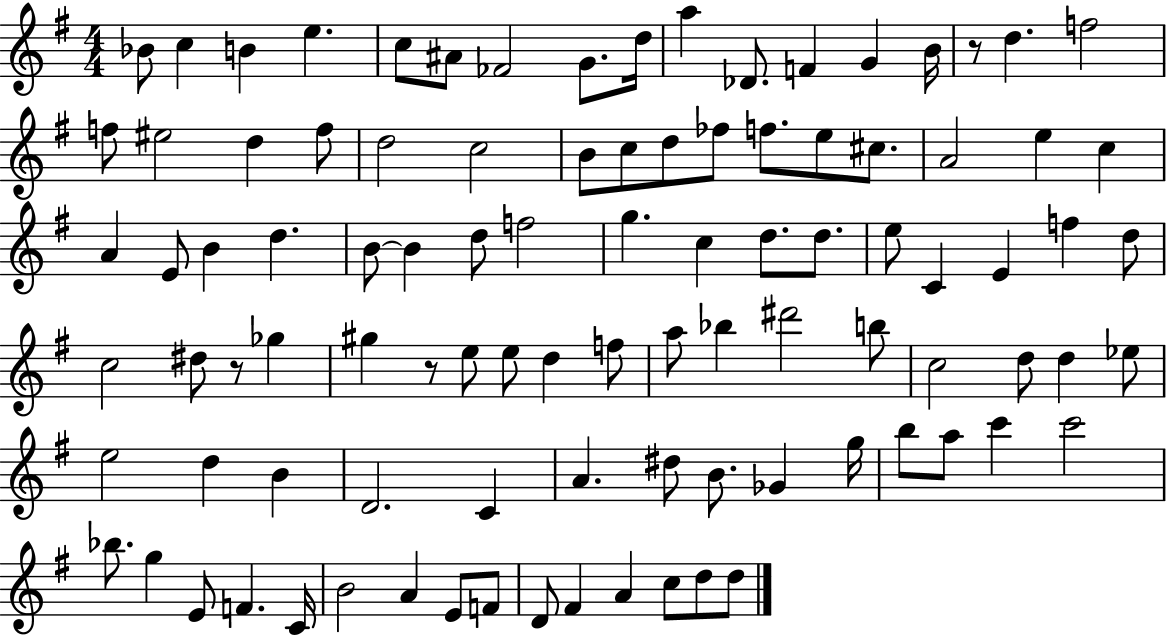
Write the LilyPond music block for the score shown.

{
  \clef treble
  \numericTimeSignature
  \time 4/4
  \key g \major
  bes'8 c''4 b'4 e''4. | c''8 ais'8 fes'2 g'8. d''16 | a''4 des'8. f'4 g'4 b'16 | r8 d''4. f''2 | \break f''8 eis''2 d''4 f''8 | d''2 c''2 | b'8 c''8 d''8 fes''8 f''8. e''8 cis''8. | a'2 e''4 c''4 | \break a'4 e'8 b'4 d''4. | b'8~ b'4 d''8 f''2 | g''4. c''4 d''8. d''8. | e''8 c'4 e'4 f''4 d''8 | \break c''2 dis''8 r8 ges''4 | gis''4 r8 e''8 e''8 d''4 f''8 | a''8 bes''4 dis'''2 b''8 | c''2 d''8 d''4 ees''8 | \break e''2 d''4 b'4 | d'2. c'4 | a'4. dis''8 b'8. ges'4 g''16 | b''8 a''8 c'''4 c'''2 | \break bes''8. g''4 e'8 f'4. c'16 | b'2 a'4 e'8 f'8 | d'8 fis'4 a'4 c''8 d''8 d''8 | \bar "|."
}